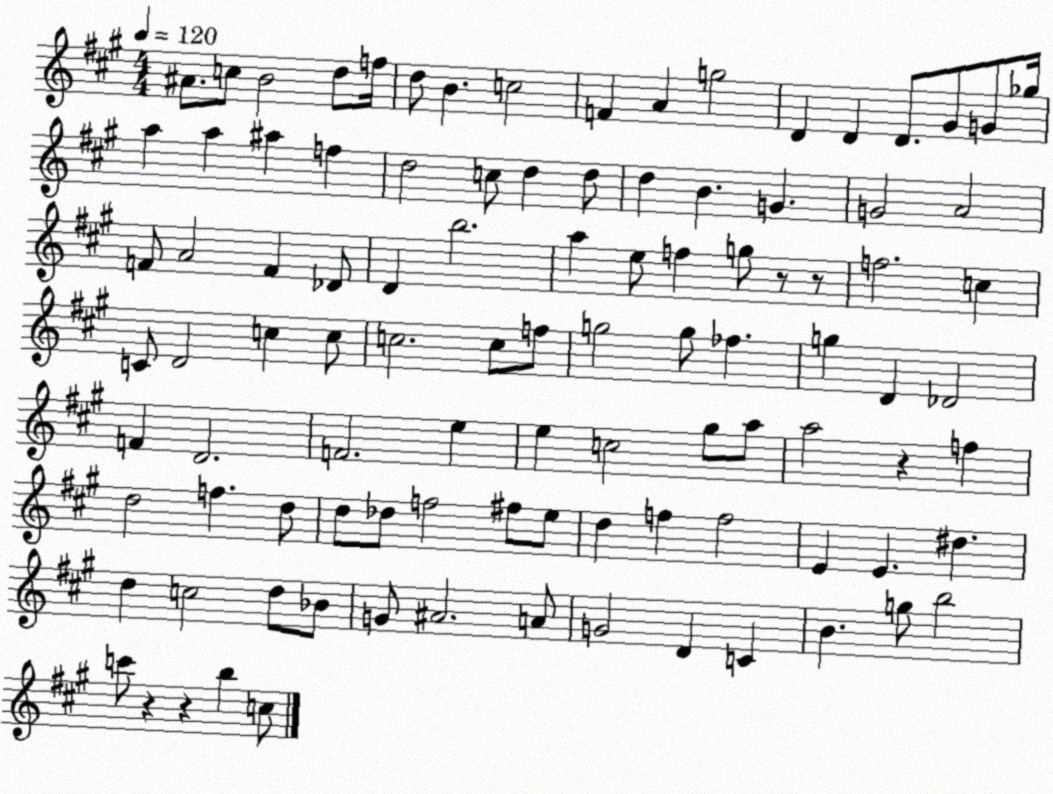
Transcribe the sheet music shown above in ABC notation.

X:1
T:
M:4/4
L:1/8
Q:1/4=120
K:A
^A3/2 =c B4 d =f/2 | d B3 =c4 | =F2 A2 =g4 | D2 D2 D3/2 G =G _g/2 |
a2 a2 ^a2 =f2 | d4 =c d2 d | d2 B3 =G3 | =G4 A4 |
=F A4 =F2 _D | D2 b6 | a2 e =f2 =g z z | =f6 =c2 |
=C D4 =c2 =c | =c6 =c =f | =g4 =g _f3 | =g2 D2 _D4 |
=F2 D6 | =F6 e2 | e2 =c4 g a | a4 z2 =f2 |
d4 =f3 d | d _d =f4 ^f e | d2 =f2 =f4 | E2 E3 ^d3 |
d2 =c4 d _B | =G ^A6 =A | =G4 D2 =C2 | B3 =g b4 |
=c' z2 z2 b2 =c |]